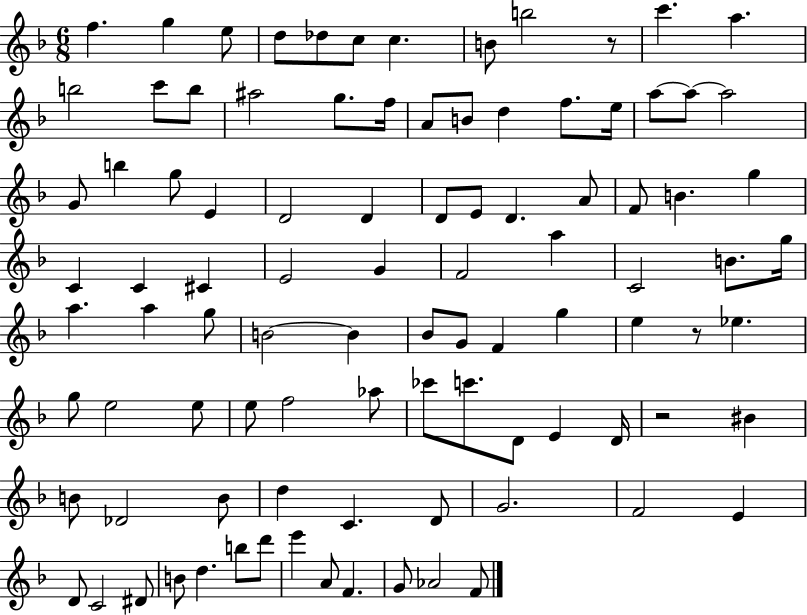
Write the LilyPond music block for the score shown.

{
  \clef treble
  \numericTimeSignature
  \time 6/8
  \key f \major
  f''4. g''4 e''8 | d''8 des''8 c''8 c''4. | b'8 b''2 r8 | c'''4. a''4. | \break b''2 c'''8 b''8 | ais''2 g''8. f''16 | a'8 b'8 d''4 f''8. e''16 | a''8~ a''8~ a''2 | \break g'8 b''4 g''8 e'4 | d'2 d'4 | d'8 e'8 d'4. a'8 | f'8 b'4. g''4 | \break c'4 c'4 cis'4 | e'2 g'4 | f'2 a''4 | c'2 b'8. g''16 | \break a''4. a''4 g''8 | b'2~ b'4 | bes'8 g'8 f'4 g''4 | e''4 r8 ees''4. | \break g''8 e''2 e''8 | e''8 f''2 aes''8 | ces'''8 c'''8. d'8 e'4 d'16 | r2 bis'4 | \break b'8 des'2 b'8 | d''4 c'4. d'8 | g'2. | f'2 e'4 | \break d'8 c'2 dis'8 | b'8 d''4. b''8 d'''8 | e'''4 a'8 f'4. | g'8 aes'2 f'8 | \break \bar "|."
}